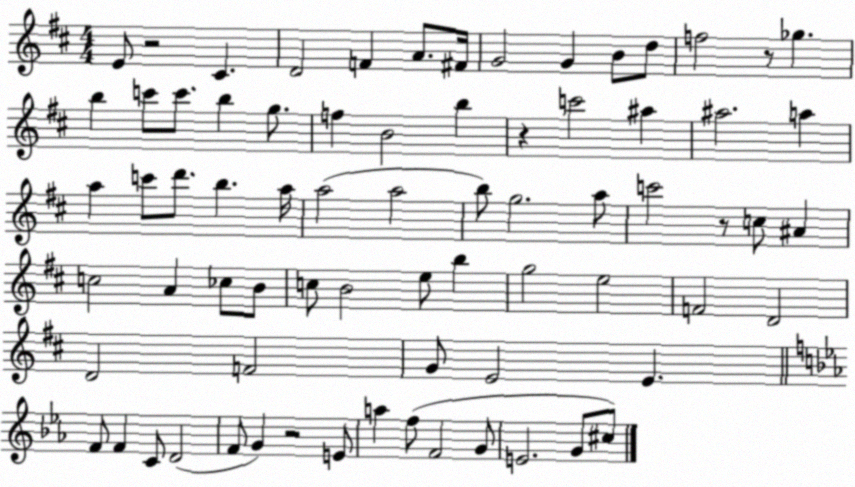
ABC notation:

X:1
T:
M:4/4
L:1/8
K:D
E z4 C3 | D4 =F2 A3/2 ^F/2 | G4 G2 B d | =f4 z _g3 |
b2 =c' =c'3/2 b2 g3/2 | =f2 B4 b2 | z2 =c'4 ^a2 | ^a6 =a2 |
a2 =c' d'3/2 b3 a/2 | (a4 a4 | b) g6 a | =c'4 z =c ^A2 |
=c4 A2 _c B | =c B4 e b2 | g4 e4 | =F4 D4 |
D4 =F4 | G E4 E3 ||
K:Eb
F F2 C (D4 | F G2) z4 =E | =a2 (f F4 G | =E6 G ^c) |]